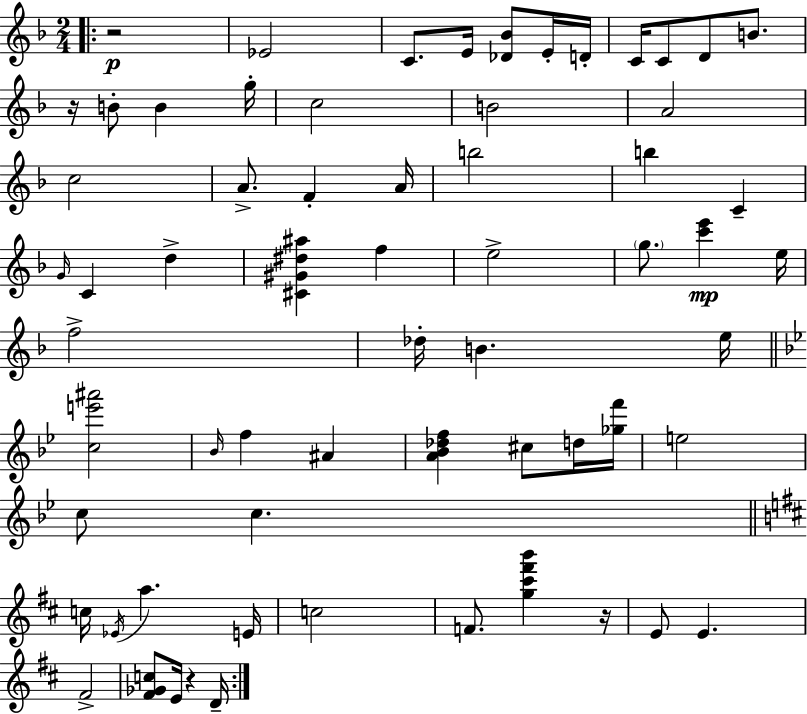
X:1
T:
M:2/4
L:1/8
K:Dm
|: !p!z4 | _E4 | C3/2 E/2 [_DB] .E/2 .=D/2 | C/2 C D =B3/2 |
z/2 .=B =B2 .g/2 | c4 | =B4 | A4 |
c4 | !accent!A3/2 .F2 A/2 | =b4 | =b2 !tenuto!C2 |
{G/2} C2 !accent!d2 | [^C^G^d^a]2 f2 | !accent!e4 | g3/2 !mp![c'e']2 e/2 |
!accent!f4 | ._d/2 =B3 e/2 ||
K:Gm
[c=e'^a']4 | {B/2} f2 ^A2 | [AB_df]2 ^c =d/2 [_gf']/2 | =e4 |
c c3 ||
K:D
=c/2 {/_E/2} a3 =E/2 | =c4 | =F3/2 [gc'^f'b']2 z/2 | E E3 |
!accent!F4 | [F_G=c] E/2 z2 !tenuto!D/2 :|